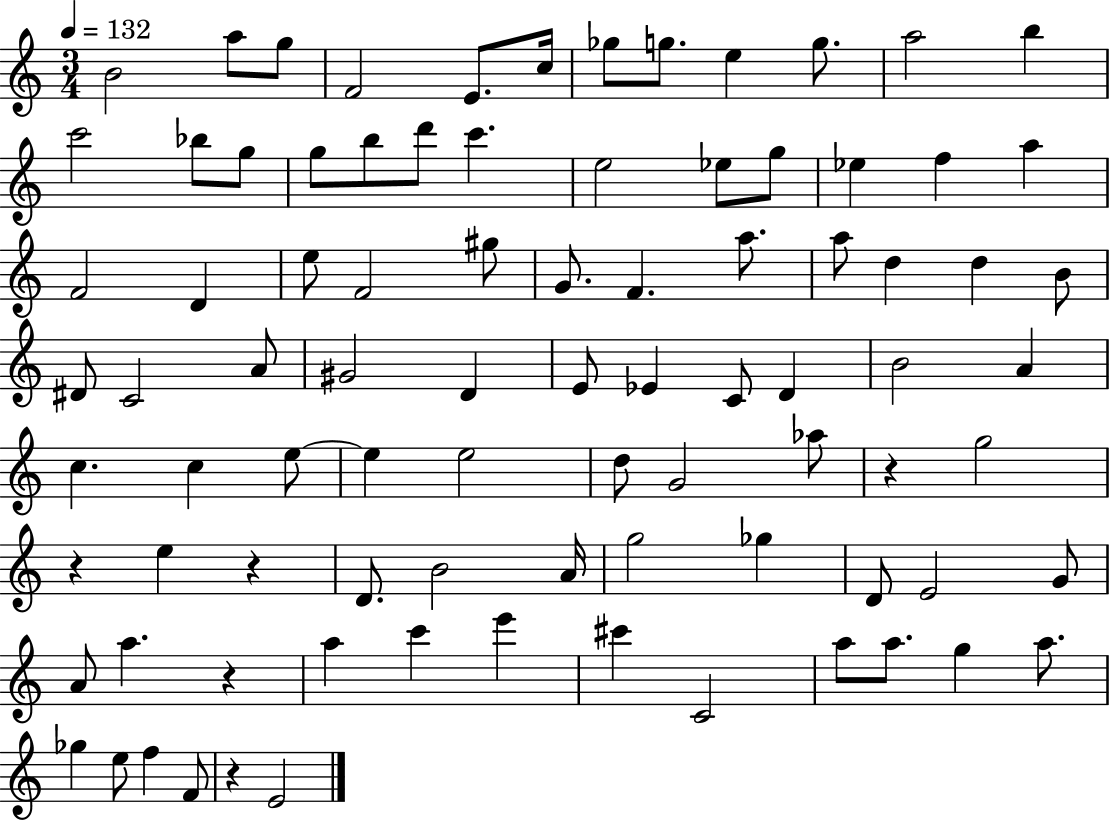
B4/h A5/e G5/e F4/h E4/e. C5/s Gb5/e G5/e. E5/q G5/e. A5/h B5/q C6/h Bb5/e G5/e G5/e B5/e D6/e C6/q. E5/h Eb5/e G5/e Eb5/q F5/q A5/q F4/h D4/q E5/e F4/h G#5/e G4/e. F4/q. A5/e. A5/e D5/q D5/q B4/e D#4/e C4/h A4/e G#4/h D4/q E4/e Eb4/q C4/e D4/q B4/h A4/q C5/q. C5/q E5/e E5/q E5/h D5/e G4/h Ab5/e R/q G5/h R/q E5/q R/q D4/e. B4/h A4/s G5/h Gb5/q D4/e E4/h G4/e A4/e A5/q. R/q A5/q C6/q E6/q C#6/q C4/h A5/e A5/e. G5/q A5/e. Gb5/q E5/e F5/q F4/e R/q E4/h